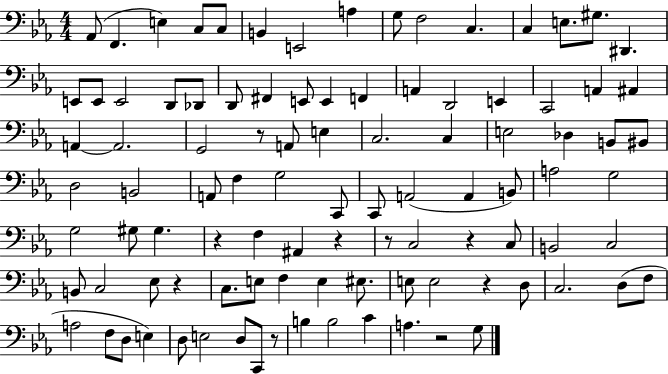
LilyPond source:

{
  \clef bass
  \numericTimeSignature
  \time 4/4
  \key ees \major
  aes,8( f,4. e4) c8 c8 | b,4 e,2 a4 | g8 f2 c4. | c4 e8. gis8. dis,4. | \break e,8 e,8 e,2 d,8 des,8 | d,8 fis,4 e,8 e,4 f,4 | a,4 d,2 e,4 | c,2 a,4 ais,4 | \break a,4~ a,2. | g,2 r8 a,8 e4 | c2. c4 | e2 des4 b,8 bis,8 | \break d2 b,2 | a,8 f4 g2 c,8 | c,8 a,2( a,4 b,8) | a2 g2 | \break g2 gis8 gis4. | r4 f4 ais,4 r4 | r8 c2 r4 c8 | b,2 c2 | \break b,8 c2 ees8 r4 | c8. e8 f4 e4 eis8. | e8 e2 r4 d8 | c2. d8( f8 | \break a2 f8 d8 e4) | d8 e2 d8 c,8 r8 | b4 b2 c'4 | a4. r2 g8 | \break \bar "|."
}